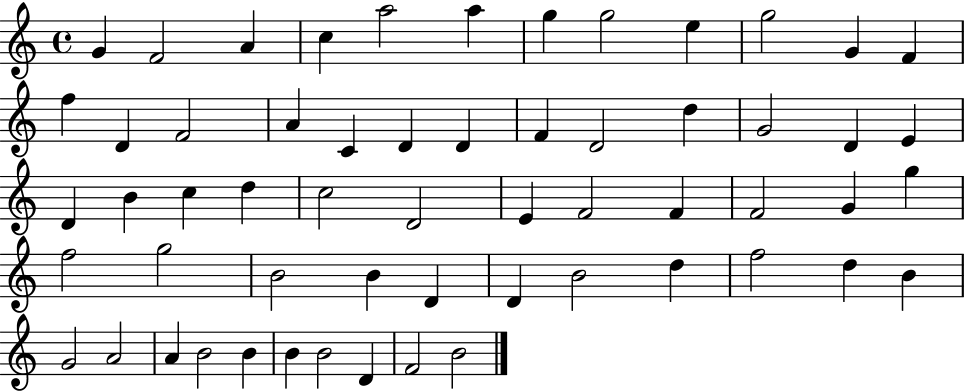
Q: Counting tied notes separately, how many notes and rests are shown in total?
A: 58